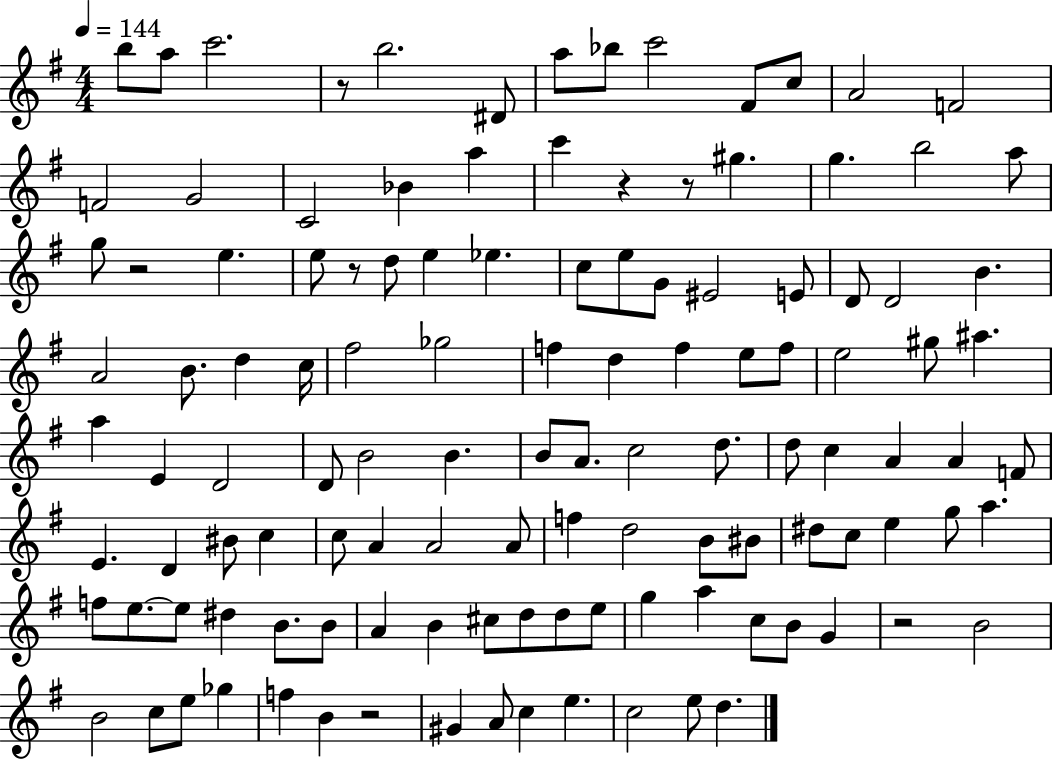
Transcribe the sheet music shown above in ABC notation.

X:1
T:
M:4/4
L:1/8
Q:1/4=144
K:G
b a c'6 | z b6 ^D | a _b c'4 F c | A4 =F4 |
=F4 G4 | C4 _B2 a2 | c'2 z2 z ^g3 | g3 b4 a |
g z4 e3 | e z d e2 _e3 | c e G ^E4 =E | D D4 B3 |
A4 B3/2 d2 c/2 | f4 _g4 | =f2 d2 =f2 e =f | e4 ^g ^a3 |
a2 E2 D4 | D B4 B3 | B A3/2 c4 d3/2 | d c2 A2 A2 =F |
E3 D2 ^B c2 | c A2 A4 A | =f2 d4 B ^B | ^d c e2 g a3 |
=f e3/2- e ^d2 B3/2 B | A2 B2 ^c d d e | g2 a2 c B G2 | z4 B4 |
B4 c e _g2 | =f2 B2 z4 | ^G2 A c2 e3 | c4 e d3 |]